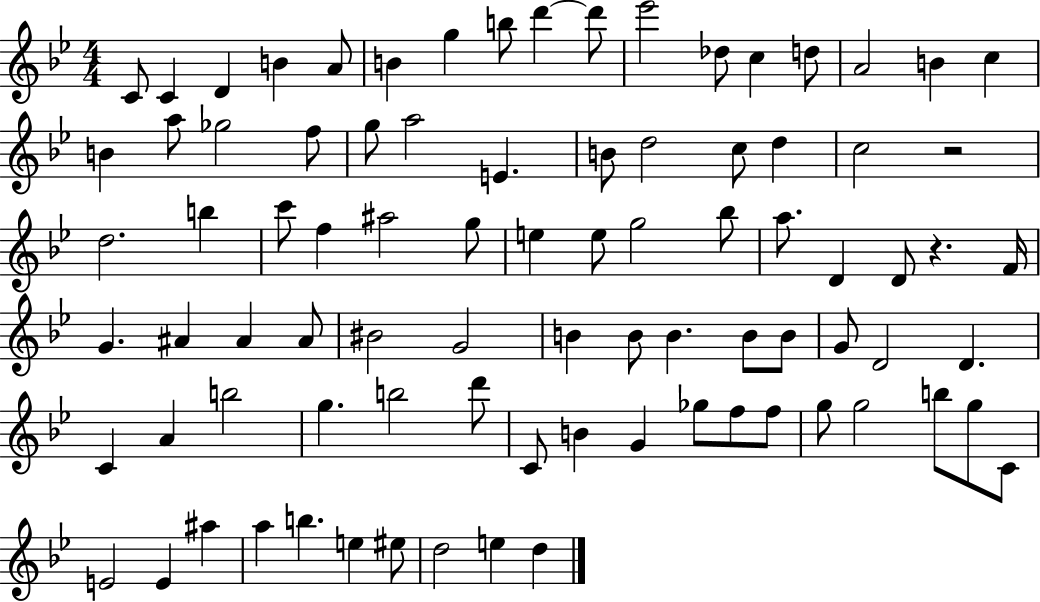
{
  \clef treble
  \numericTimeSignature
  \time 4/4
  \key bes \major
  c'8 c'4 d'4 b'4 a'8 | b'4 g''4 b''8 d'''4~ d'''8 | ees'''2 des''8 c''4 d''8 | a'2 b'4 c''4 | \break b'4 a''8 ges''2 f''8 | g''8 a''2 e'4. | b'8 d''2 c''8 d''4 | c''2 r2 | \break d''2. b''4 | c'''8 f''4 ais''2 g''8 | e''4 e''8 g''2 bes''8 | a''8. d'4 d'8 r4. f'16 | \break g'4. ais'4 ais'4 ais'8 | bis'2 g'2 | b'4 b'8 b'4. b'8 b'8 | g'8 d'2 d'4. | \break c'4 a'4 b''2 | g''4. b''2 d'''8 | c'8 b'4 g'4 ges''8 f''8 f''8 | g''8 g''2 b''8 g''8 c'8 | \break e'2 e'4 ais''4 | a''4 b''4. e''4 eis''8 | d''2 e''4 d''4 | \bar "|."
}